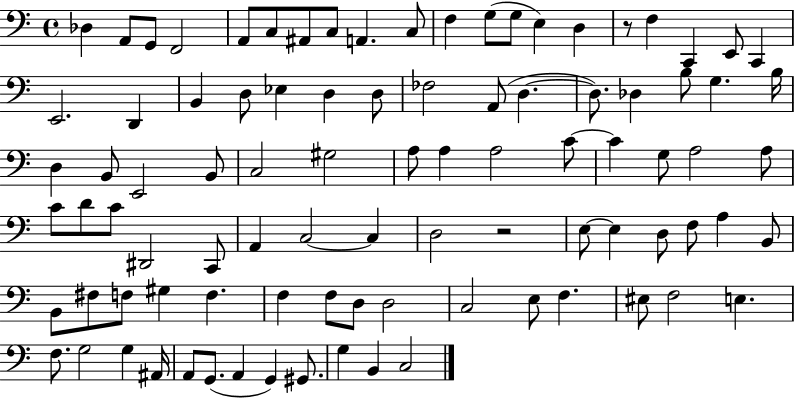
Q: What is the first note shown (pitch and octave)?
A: Db3